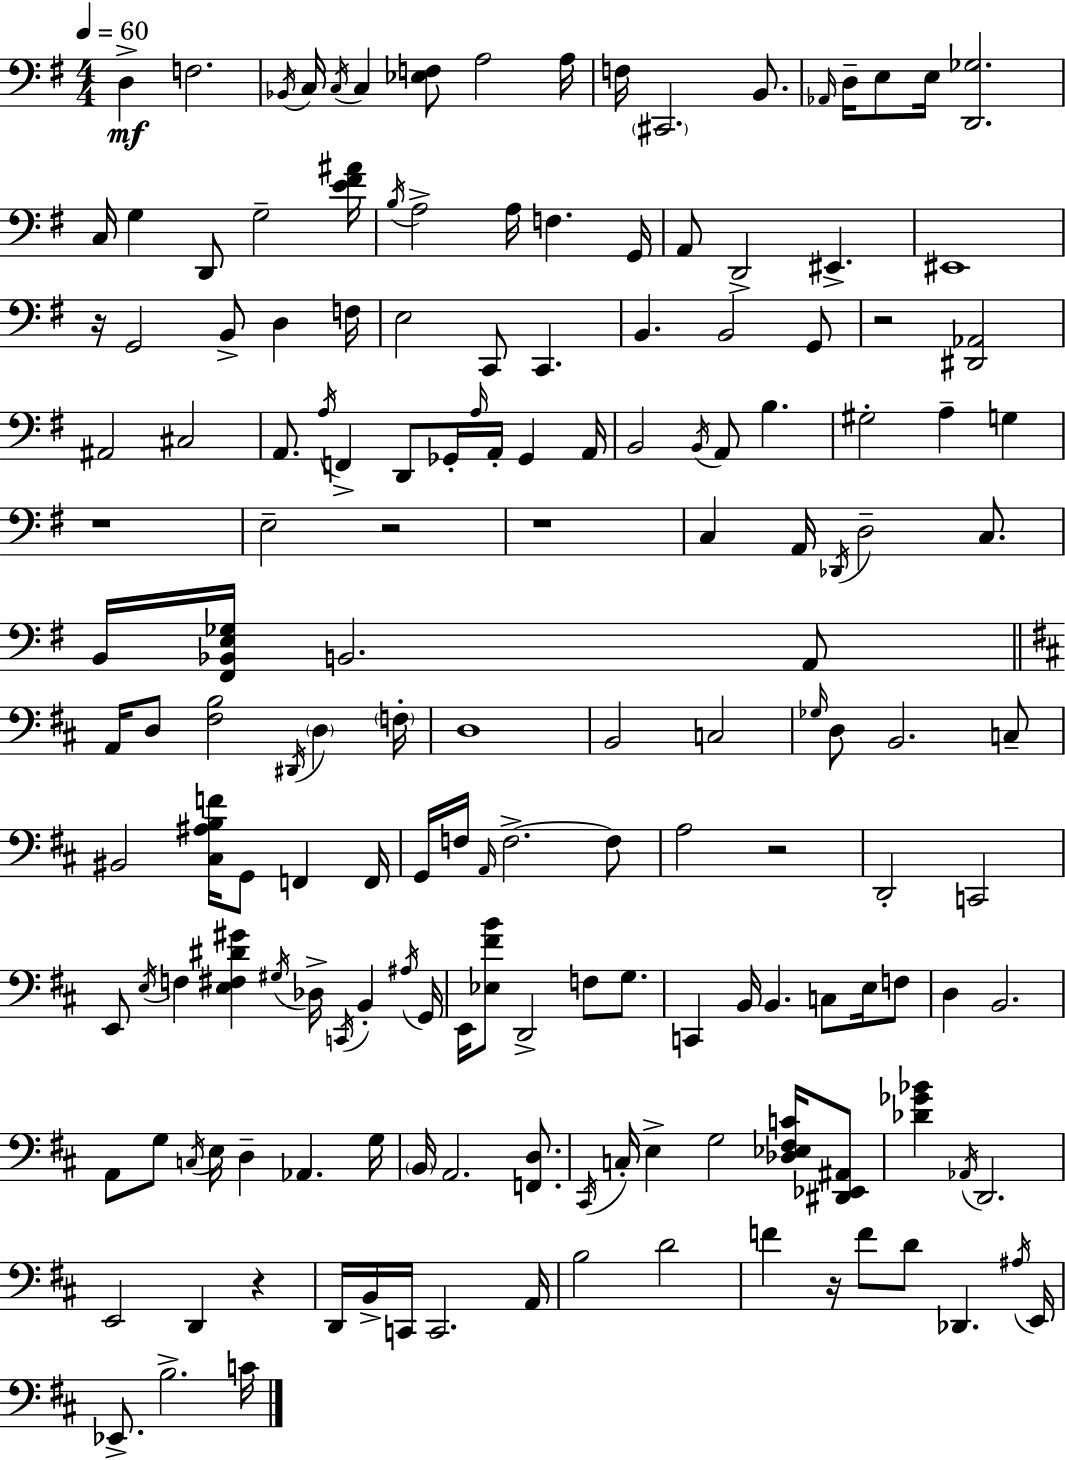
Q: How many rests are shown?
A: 8